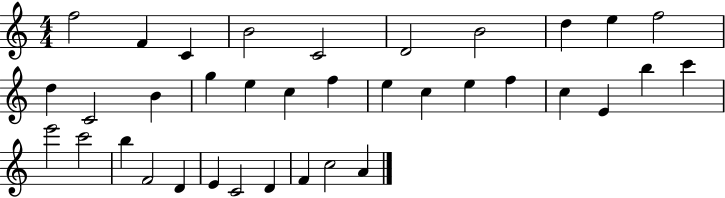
F5/h F4/q C4/q B4/h C4/h D4/h B4/h D5/q E5/q F5/h D5/q C4/h B4/q G5/q E5/q C5/q F5/q E5/q C5/q E5/q F5/q C5/q E4/q B5/q C6/q E6/h C6/h B5/q F4/h D4/q E4/q C4/h D4/q F4/q C5/h A4/q